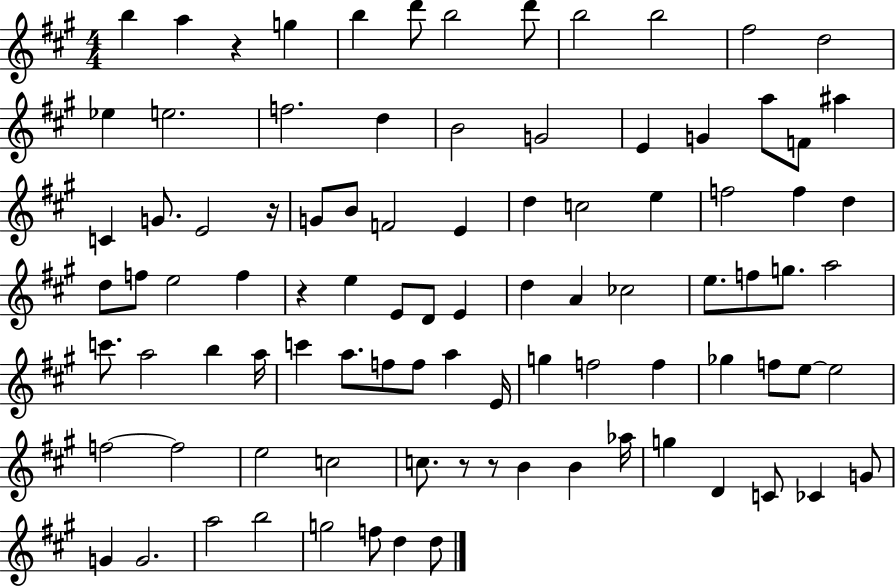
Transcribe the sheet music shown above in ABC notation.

X:1
T:
M:4/4
L:1/8
K:A
b2 a2 z2 =g2 | b2 d' b4 d' | b4 b4 | f4 d4 |
_e2 =e6 | =f6 d2 | B4 =G4 | E2 =G2 a =F ^a2 |
=C2 =G3/2 E4 z/2 | =G B =F4 E2 | d2 =c4 e2 | =f4 =f2 d2 |
d =f e4 =f2 | z2 e2 E D E2 | d2 A2 _c4 | e3/2 =f =g3/2 a4 |
=c'3/2 a4 b2 a/2 | =c'2 a3/2 =f =f a2 E/2 | =g2 =f4 =f2 | _g2 =f e- e4 |
=f4- =f4 | e4 =c4 | =c3/2 z z B2 B2 _a/2 | =g2 D2 =C _C2 =G |
=G2 =G6 | a4 b4 | =g4 =f d2 d |]